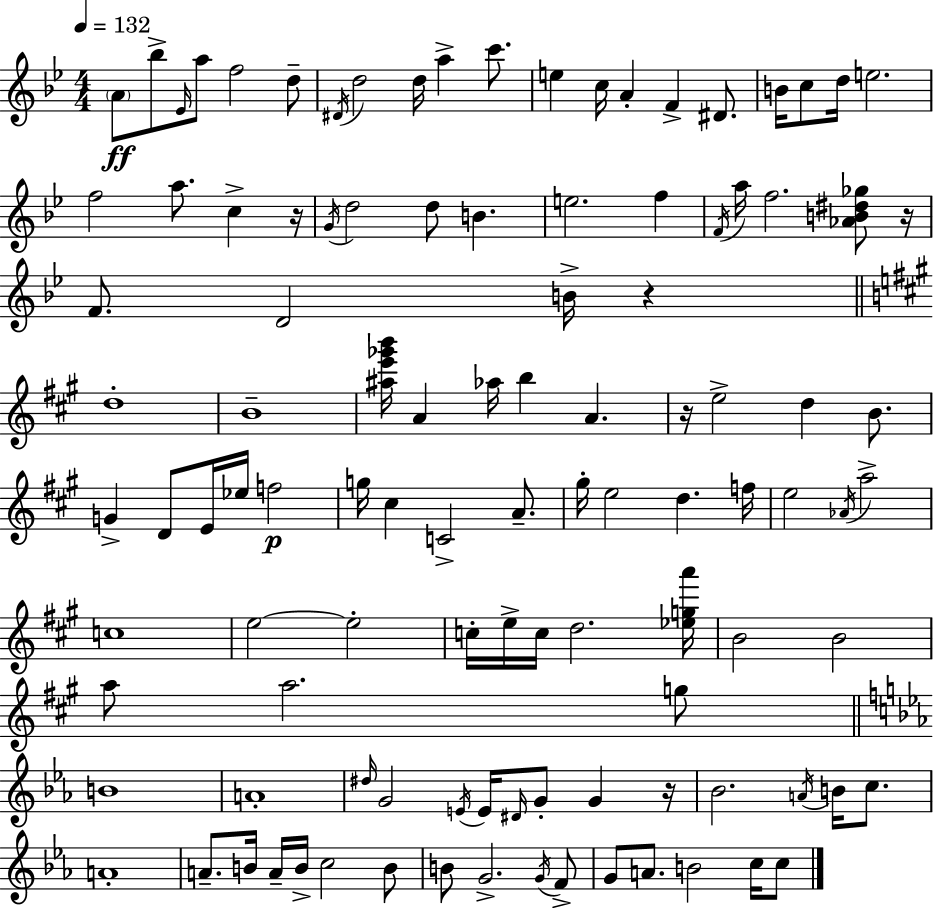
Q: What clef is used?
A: treble